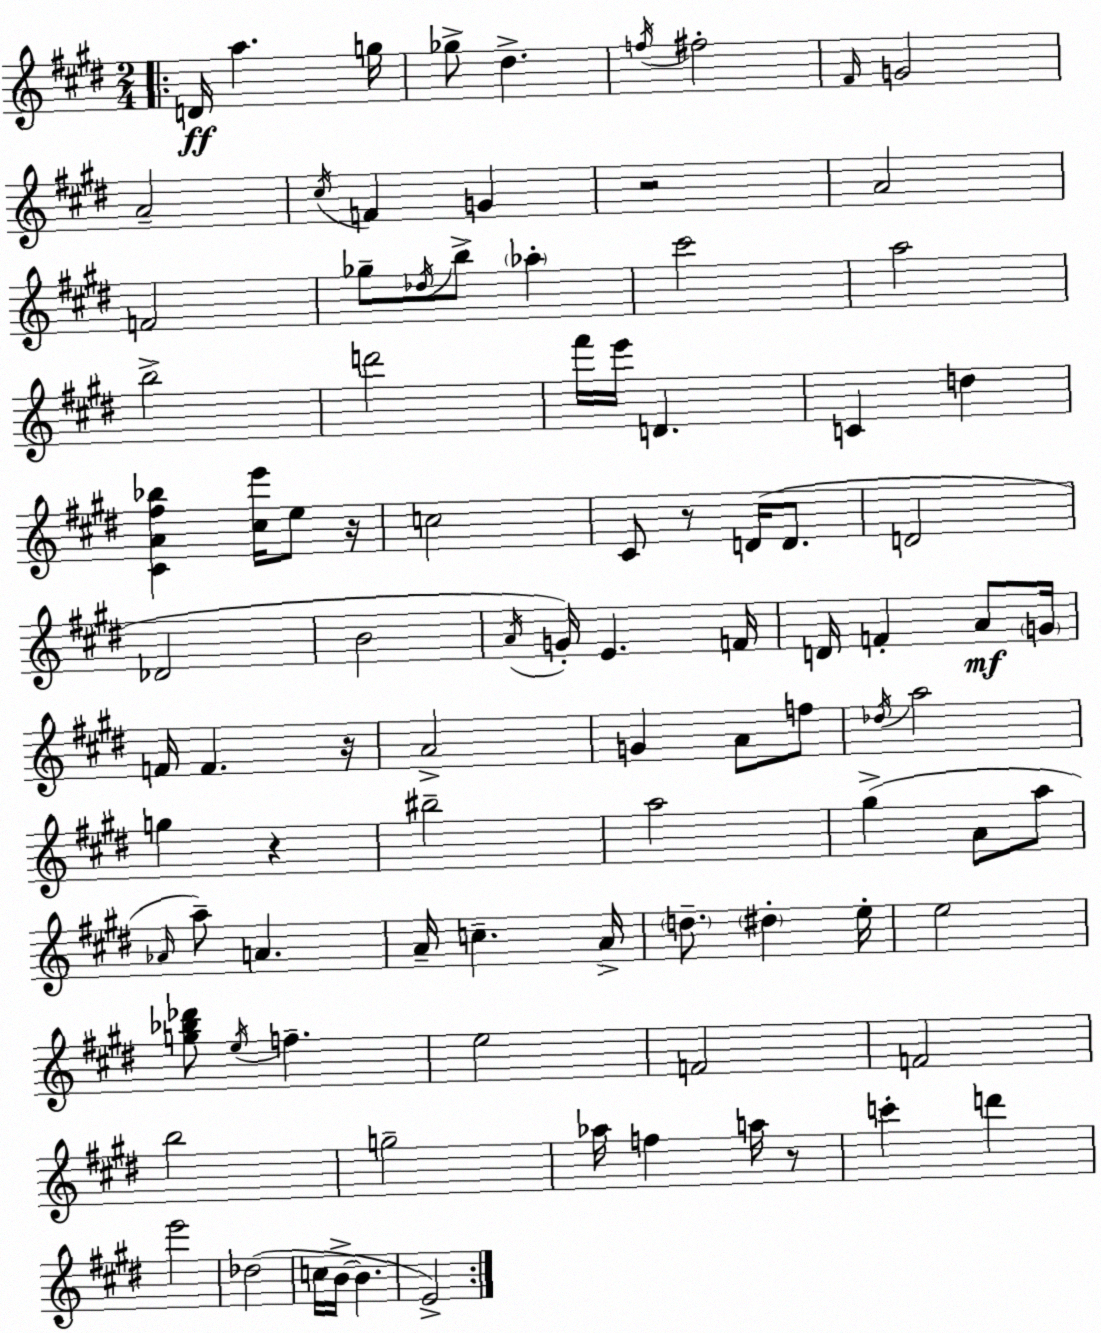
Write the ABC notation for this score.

X:1
T:
M:2/4
L:1/8
K:E
|: !ff!=D/2 a3 =g/2 | !accent!_g !accent!d3 | {/=f/2} .^f4 | {F/2} =G4 |
!tenuto!A4 | {/c/2} =F2 =G2 | z4 | A4 |
=F4 | !tenuto!_g {/_d/2} !accent!b ._a2 | c'4 | a4 |
!accent!b4 | =d'4 | f'/2 e'/2 =D3 | =C2 =d2 |
[CAf_b]2 [ce']/2 e z/2 | =c4 | C z (=D/2 =D3/2 | =D4 |
_D4 | B4 | {/A/2} .=G/2) E3 =F/2 | =D/2 .=F2 !mf!A =G/2 |
=F/2 =F3 z/2 | !accent!A4 | =G2 A =f | {/_d/2} a4 |
=g2 z2 | !tenuto!^b4 | a4 | (!accent!g2 A a |
{_A/2} !tenuto!=a) =A3 | !tenuto!A/2 !tenuto!=c3 !accent!A/2 | !tenuto!=d3/2 .^d2 .e/2 | e4 |
[=g_b_d'] {/e/2} !tenuto!=f3 | e4 | =F4 | =F4 |
b4 | !tenuto!=g4 | _a/2 =f2 =a/2 z | .=c'2 =d'2 |
e'4 | (_d4 | =c/2 !accent!B/2- B3 | !accent!E4) :|